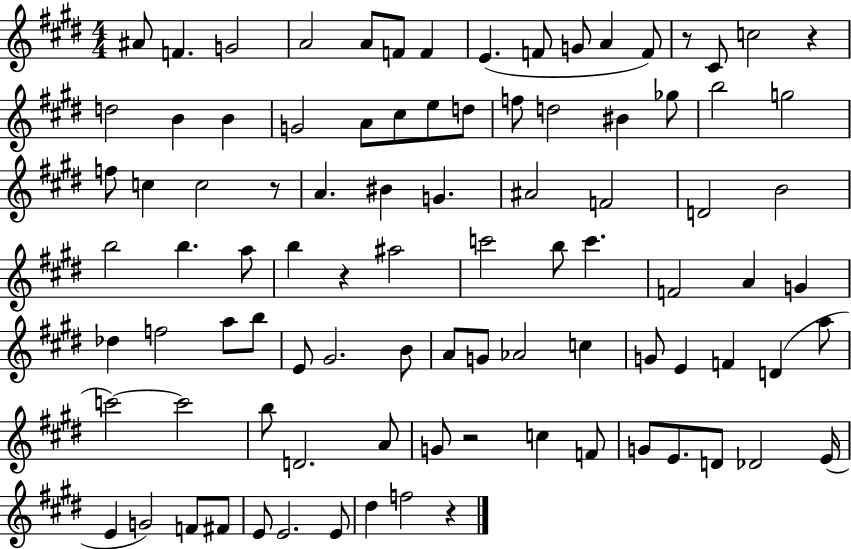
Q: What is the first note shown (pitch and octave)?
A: A#4